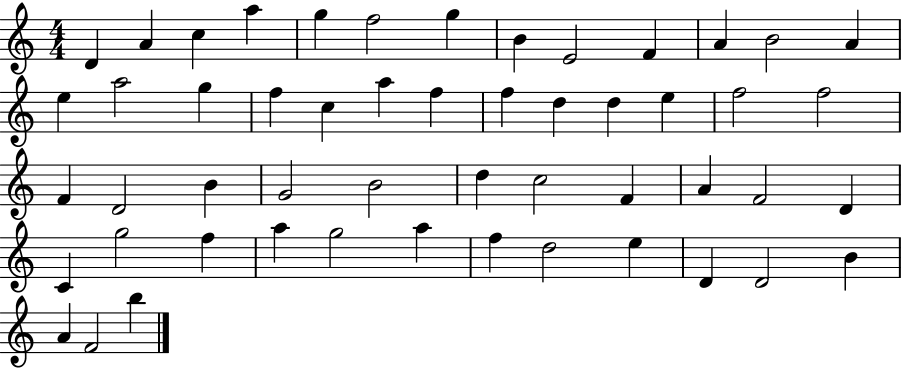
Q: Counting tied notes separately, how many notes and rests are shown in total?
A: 52